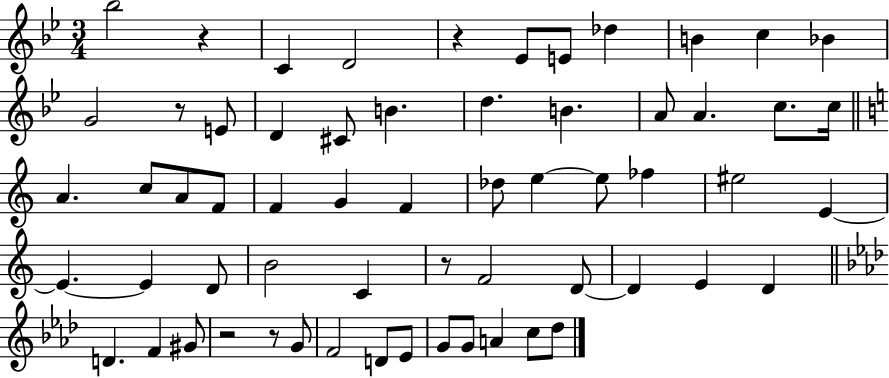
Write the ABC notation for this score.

X:1
T:
M:3/4
L:1/8
K:Bb
b4 z2 | C2 D4 | z2 E =E _d2 | =B2 c2 _B2 |
G4 z =E | D2 ^C =B3 | d3 =B3 | A A3 c3/2 c/2 ||
K:C
A3 c A F | F2 G2 F2 | _d e2- e _f2 | ^e4 =E2- |
E3- E2 D | B4 C2 | z F4 D- | D2 E2 D2 ||
K:Ab
=D3 F2 ^G | z4 z G | F4 =D E | G G =A2 c d |]